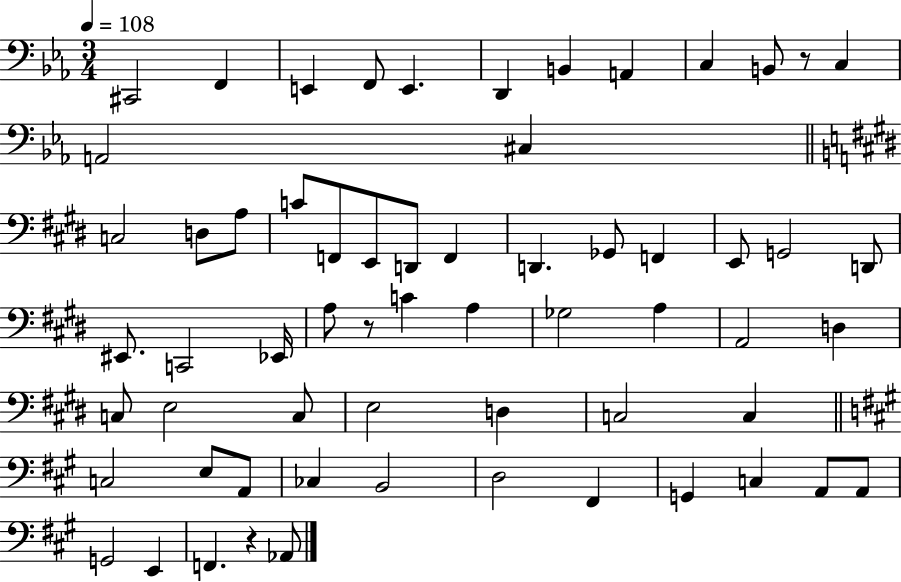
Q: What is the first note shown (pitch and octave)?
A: C#2